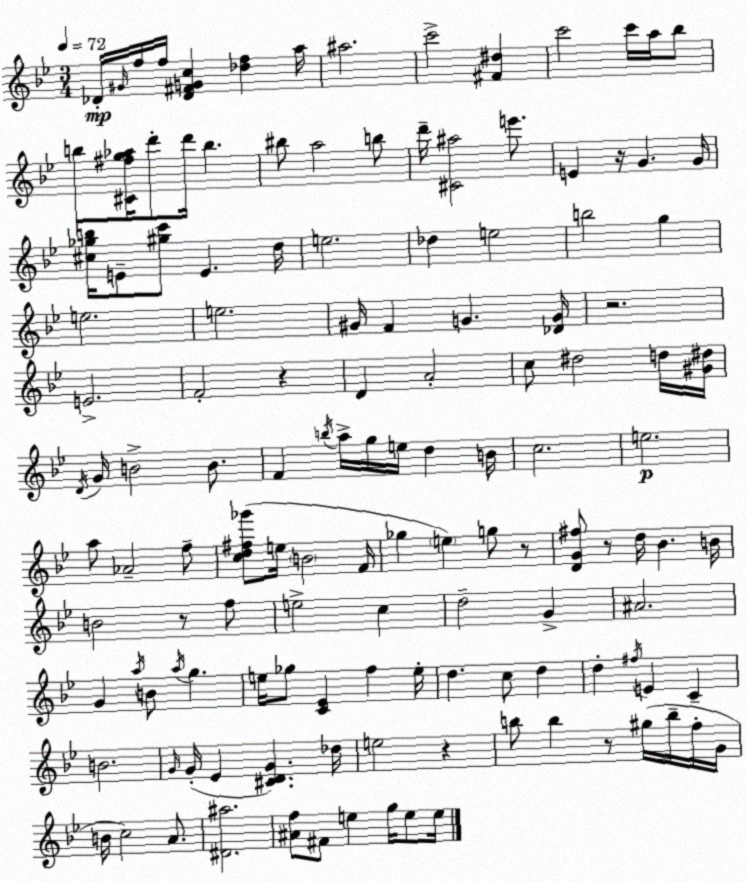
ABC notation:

X:1
T:
M:3/4
L:1/8
Q:1/4=72
K:Gm
!mp!._D/2 {^G/2} f/2 f/2 [_D^F=Gc]2 [_d=f]2 a/2 | ^a6 | !accent!c'4 [^F^d]2 | c'4 c'/2 a/2 b |
=b [^C^fg_a]/2 .d' d'/2 =b3 | ^b a4 =b | !tenuto!d'/2 [^C^a]4 =e'3/2 | =E2 z/2 G3 G/2 |
[^c_g=b]/2 !tenuto!=E [^g=c'] =E3 d/2 | =e6 | _d2 =e4 | =b4 g2 |
=e6 | =e6 | ^G/2 F2 =G3 [_D=G]/2 | z6 |
!accent!=E6 | .F4 z2 | D2 .A4 | c ^d4 =d/2 [^G^d]/2 |
{/D/2} G/2 !accent!=B4 =B3/2 | F2 {/=b/2} !accent!a/2 g/2 =e/2 d2 =B/2 | c6 | !p!=e6 |
a !tenuto!_A4 !tenuto!f | ([cd^f_g'] =e/2 =B4 =F/2 | _g2 =e2) =g z | [DG^f] z d/2 B3 =B/2 |
=B4 z f | !accent!=e4 c2 | !tenuto!d4 !accent!G2 | ^A6 |
G2 {/a/2} =B {/a/2} g3 | =e/2 _g [C_E]2 f2 .=e/2 | d3 c d2 | .d2 {/^f/2} =E2 !tenuto!C2 |
=B6 | {G/2} (.G/2 E2 [^CDG]3) _d/2 | =e4 z2 | =b =b2 z (^g/2 !tenuto!=b/2 .f/2 =G/2 |
=B/2 c4) A3/2 | [^D^a]6 | [^Af] ^F =e2 g/2 =e =e/2 |]